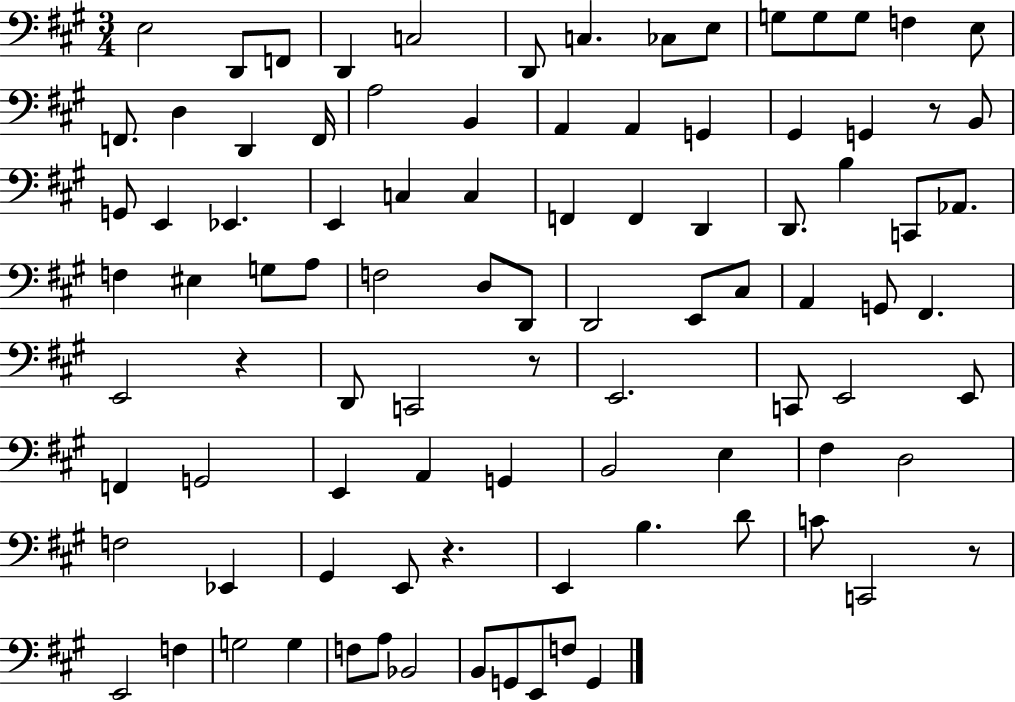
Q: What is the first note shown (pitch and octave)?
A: E3